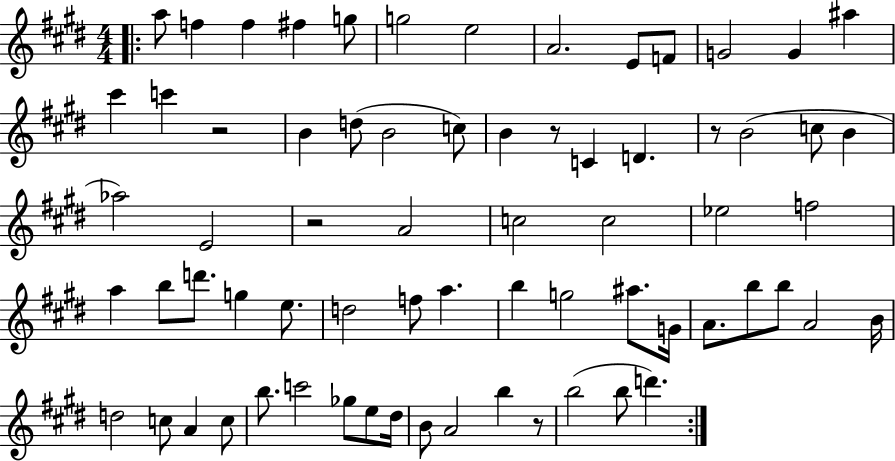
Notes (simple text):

A5/e F5/q F5/q F#5/q G5/e G5/h E5/h A4/h. E4/e F4/e G4/h G4/q A#5/q C#6/q C6/q R/h B4/q D5/e B4/h C5/e B4/q R/e C4/q D4/q. R/e B4/h C5/e B4/q Ab5/h E4/h R/h A4/h C5/h C5/h Eb5/h F5/h A5/q B5/e D6/e. G5/q E5/e. D5/h F5/e A5/q. B5/q G5/h A#5/e. G4/s A4/e. B5/e B5/e A4/h B4/s D5/h C5/e A4/q C5/e B5/e. C6/h Gb5/e E5/e D#5/s B4/e A4/h B5/q R/e B5/h B5/e D6/q.